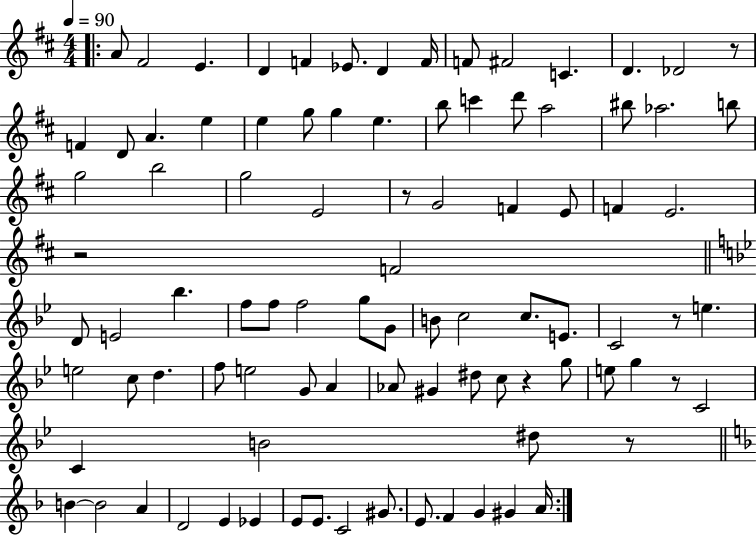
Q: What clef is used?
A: treble